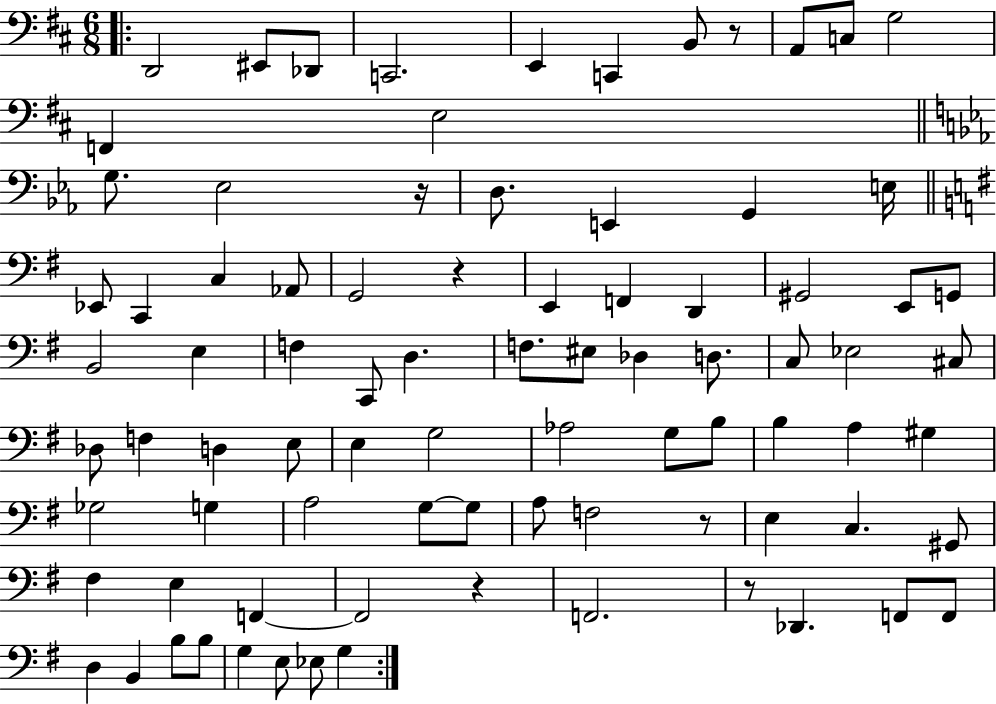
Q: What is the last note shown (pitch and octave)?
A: G3